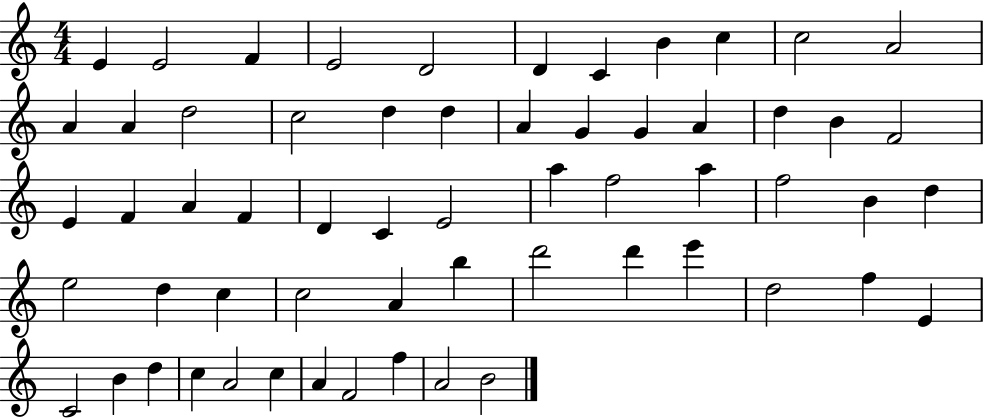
E4/q E4/h F4/q E4/h D4/h D4/q C4/q B4/q C5/q C5/h A4/h A4/q A4/q D5/h C5/h D5/q D5/q A4/q G4/q G4/q A4/q D5/q B4/q F4/h E4/q F4/q A4/q F4/q D4/q C4/q E4/h A5/q F5/h A5/q F5/h B4/q D5/q E5/h D5/q C5/q C5/h A4/q B5/q D6/h D6/q E6/q D5/h F5/q E4/q C4/h B4/q D5/q C5/q A4/h C5/q A4/q F4/h F5/q A4/h B4/h